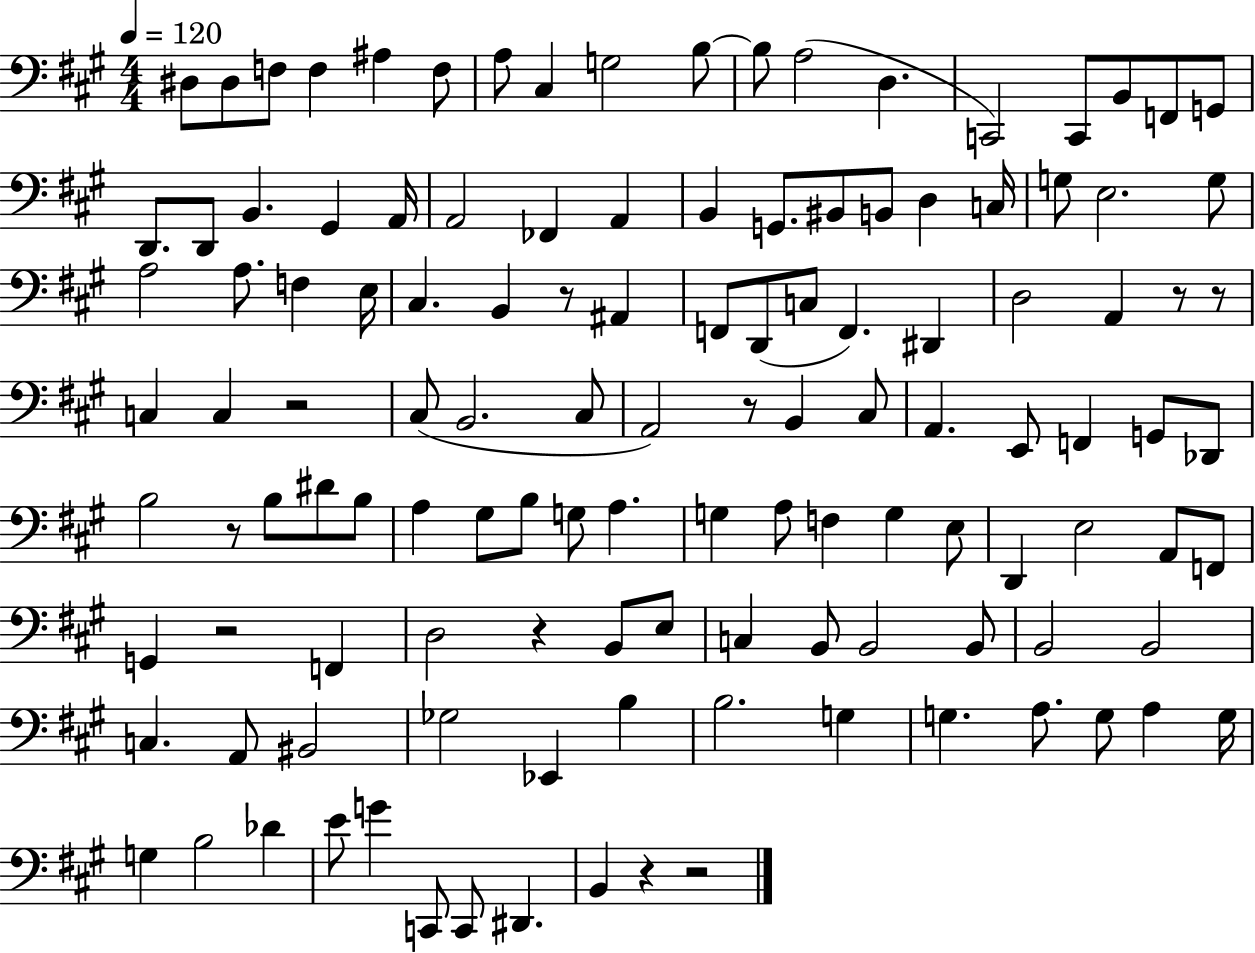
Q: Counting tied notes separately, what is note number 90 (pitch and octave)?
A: B2